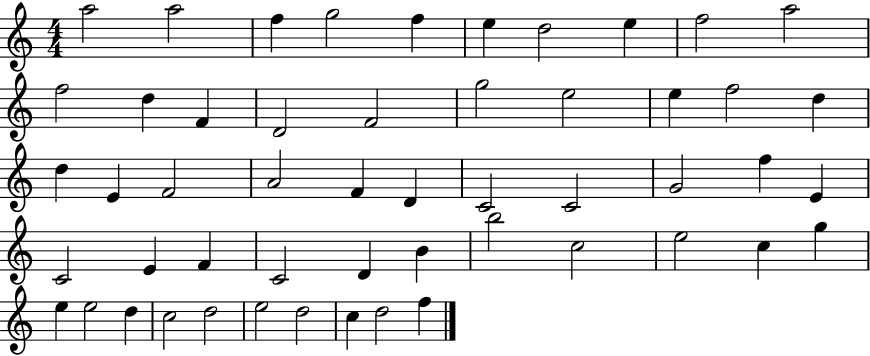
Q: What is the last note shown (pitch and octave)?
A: F5